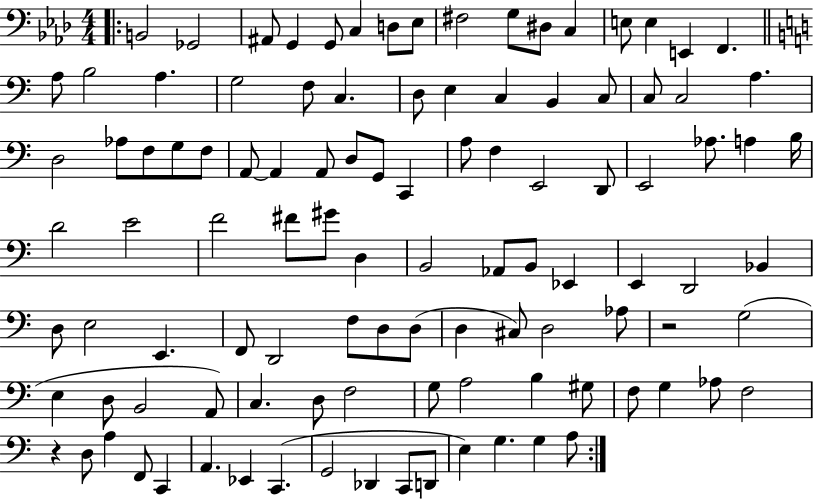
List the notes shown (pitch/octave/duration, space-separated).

B2/h Gb2/h A#2/e G2/q G2/e C3/q D3/e Eb3/e F#3/h G3/e D#3/e C3/q E3/e E3/q E2/q F2/q. A3/e B3/h A3/q. G3/h F3/e C3/q. D3/e E3/q C3/q B2/q C3/e C3/e C3/h A3/q. D3/h Ab3/e F3/e G3/e F3/e A2/e A2/q A2/e D3/e G2/e C2/q A3/e F3/q E2/h D2/e E2/h Ab3/e. A3/q B3/s D4/h E4/h F4/h F#4/e G#4/e D3/q B2/h Ab2/e B2/e Eb2/q E2/q D2/h Bb2/q D3/e E3/h E2/q. F2/e D2/h F3/e D3/e D3/e D3/q C#3/e D3/h Ab3/e R/h G3/h E3/q D3/e B2/h A2/e C3/q. D3/e F3/h G3/e A3/h B3/q G#3/e F3/e G3/q Ab3/e F3/h R/q D3/e A3/q F2/e C2/q A2/q. Eb2/q C2/q. G2/h Db2/q C2/e D2/e E3/q G3/q. G3/q A3/e